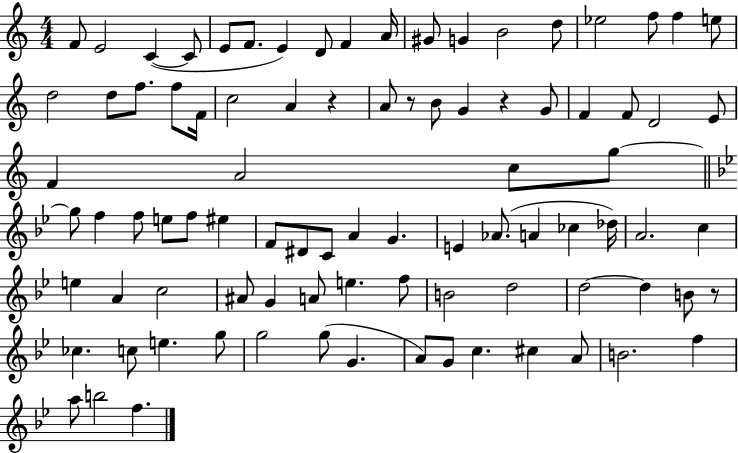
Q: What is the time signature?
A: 4/4